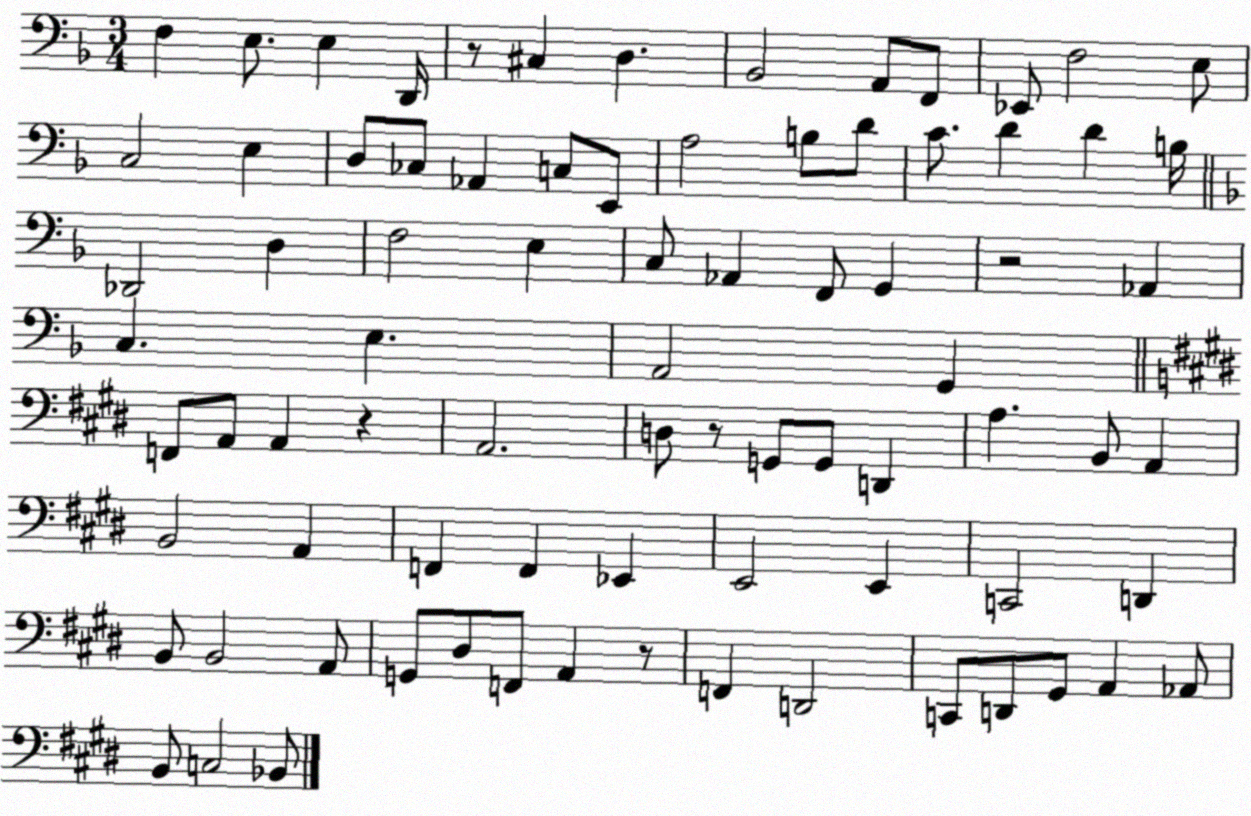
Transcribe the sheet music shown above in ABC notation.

X:1
T:
M:3/4
L:1/8
K:F clef=bass
F,2 E,3/2 E,2 D,,/2 | z ^C,2 D,3 | B,,4 A,, F,, | _E,, F,4 =E, |
C,4 E,2 | D, _C, _A,,2 =C, E,, | A,4 =B, D | C3/2 D2 D2 =B,/2 ||
K:F clef=bass
_D,,4 =D,2 | F,4 E,2 | C, _A,,2 F,, G,,2 | z4 _A,,2 |
C,3 E,3 | A,,4 G,,2 ||
K:E clef=bass
=F,, A,, A,,2 z2 | A,,6 | =D, z =G,, =G,, =D,,2 | A,3 B,, A,,2 |
B,,4 A,,2 | =F,,2 =F,,2 _E,,2 | E,,4 E,,2 | =C,,4 =D,,2 |
B,, B,,4 A,, | =G,, D, =F,, A,,2 z | =F,,2 =D,,4 | =C,, =D,, G,, A,,2 _A,, |
B,, =C,4 _B,, |]